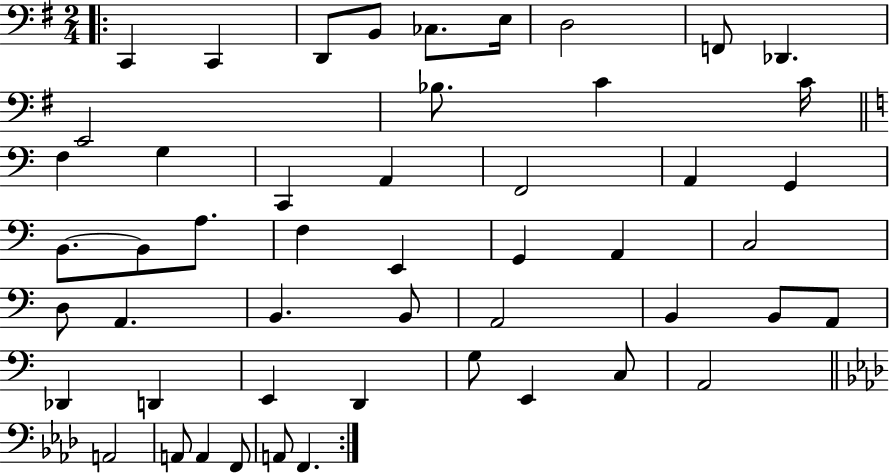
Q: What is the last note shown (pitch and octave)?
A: F2